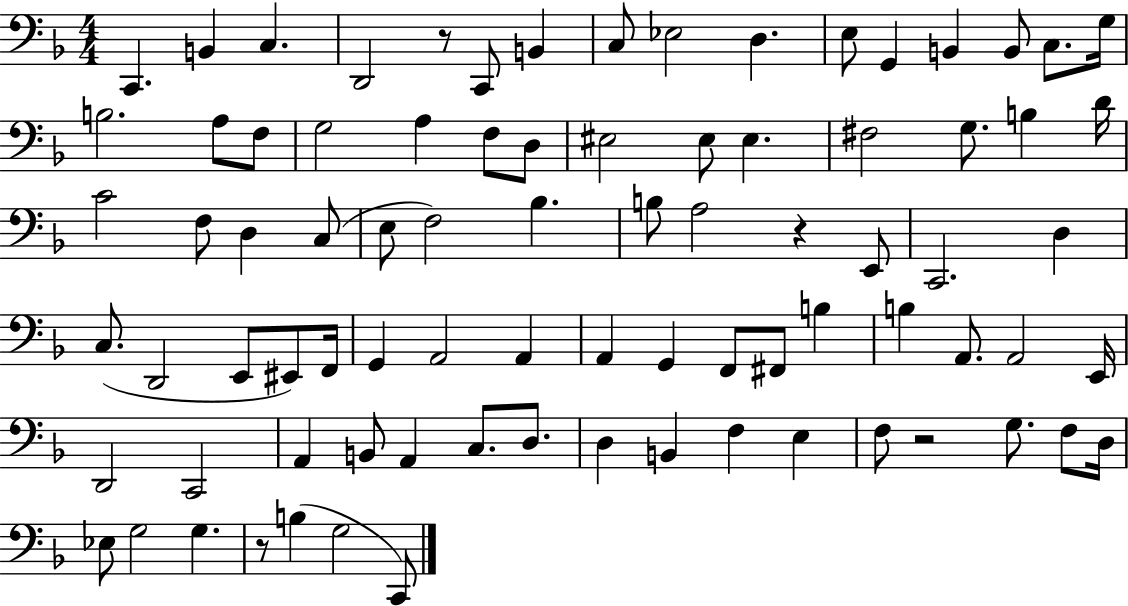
C2/q. B2/q C3/q. D2/h R/e C2/e B2/q C3/e Eb3/h D3/q. E3/e G2/q B2/q B2/e C3/e. G3/s B3/h. A3/e F3/e G3/h A3/q F3/e D3/e E#3/h E#3/e E#3/q. F#3/h G3/e. B3/q D4/s C4/h F3/e D3/q C3/e E3/e F3/h Bb3/q. B3/e A3/h R/q E2/e C2/h. D3/q C3/e. D2/h E2/e E#2/e F2/s G2/q A2/h A2/q A2/q G2/q F2/e F#2/e B3/q B3/q A2/e. A2/h E2/s D2/h C2/h A2/q B2/e A2/q C3/e. D3/e. D3/q B2/q F3/q E3/q F3/e R/h G3/e. F3/e D3/s Eb3/e G3/h G3/q. R/e B3/q G3/h C2/e